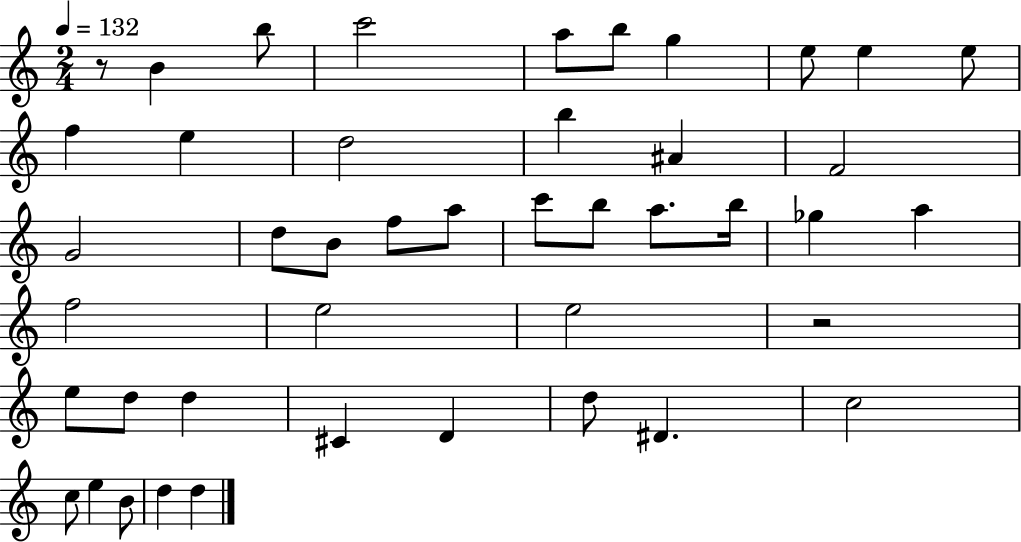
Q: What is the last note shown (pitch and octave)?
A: D5